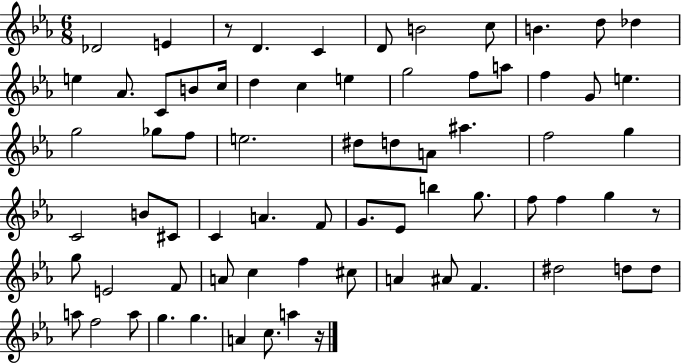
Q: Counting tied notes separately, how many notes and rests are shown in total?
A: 71